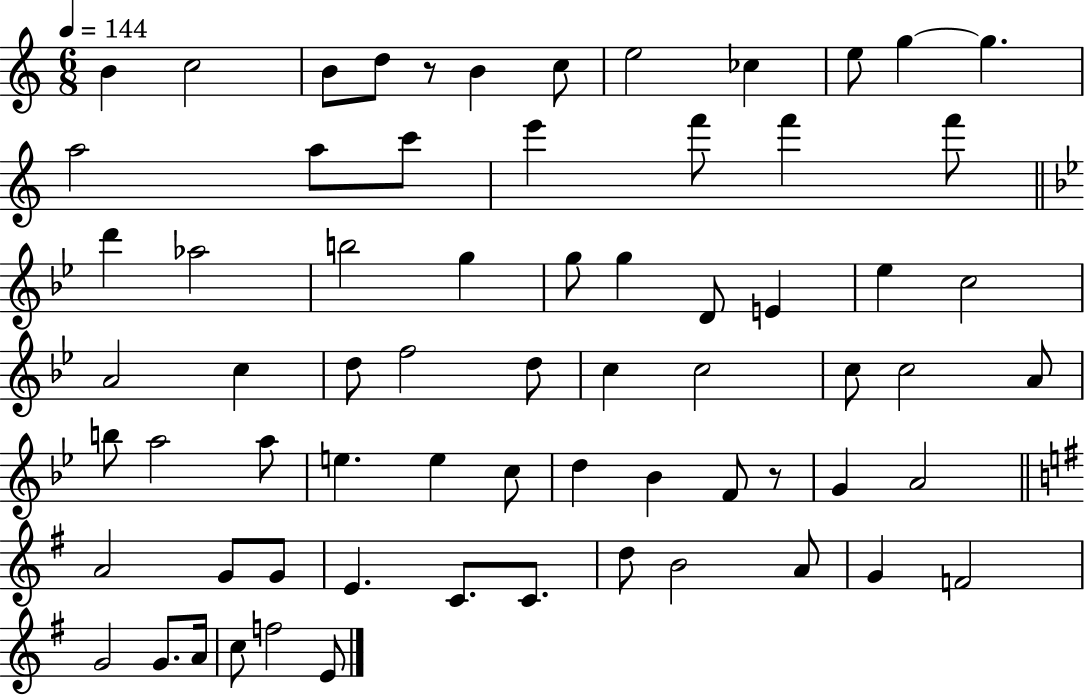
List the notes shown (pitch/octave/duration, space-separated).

B4/q C5/h B4/e D5/e R/e B4/q C5/e E5/h Cb5/q E5/e G5/q G5/q. A5/h A5/e C6/e E6/q F6/e F6/q F6/e D6/q Ab5/h B5/h G5/q G5/e G5/q D4/e E4/q Eb5/q C5/h A4/h C5/q D5/e F5/h D5/e C5/q C5/h C5/e C5/h A4/e B5/e A5/h A5/e E5/q. E5/q C5/e D5/q Bb4/q F4/e R/e G4/q A4/h A4/h G4/e G4/e E4/q. C4/e. C4/e. D5/e B4/h A4/e G4/q F4/h G4/h G4/e. A4/s C5/e F5/h E4/e